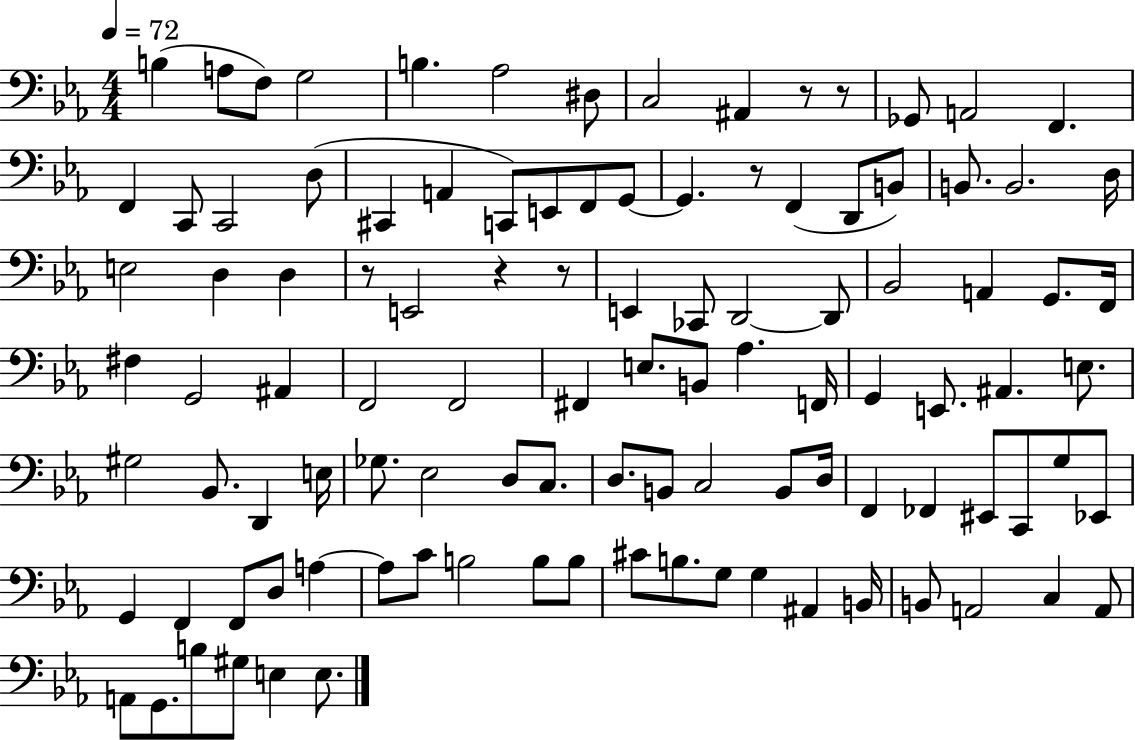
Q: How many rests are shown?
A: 6